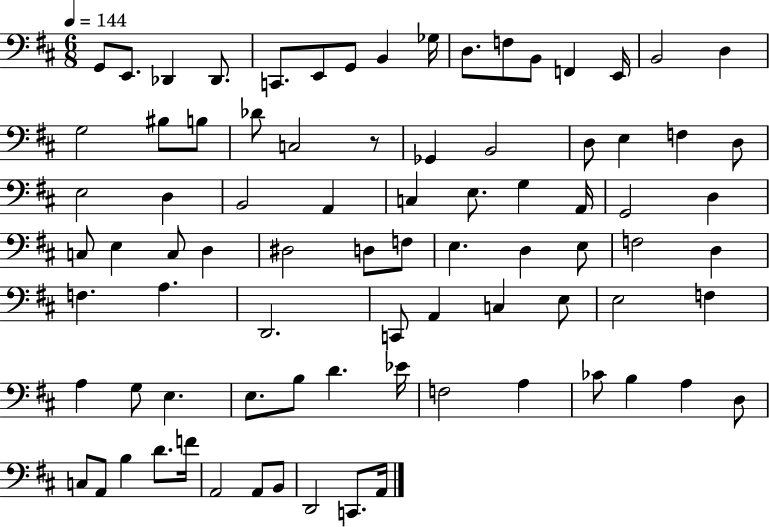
{
  \clef bass
  \numericTimeSignature
  \time 6/8
  \key d \major
  \tempo 4 = 144
  g,8 e,8. des,4 des,8. | c,8. e,8 g,8 b,4 ges16 | d8. f8 b,8 f,4 e,16 | b,2 d4 | \break g2 bis8 b8 | des'8 c2 r8 | ges,4 b,2 | d8 e4 f4 d8 | \break e2 d4 | b,2 a,4 | c4 e8. g4 a,16 | g,2 d4 | \break c8 e4 c8 d4 | dis2 d8 f8 | e4. d4 e8 | f2 d4 | \break f4. a4. | d,2. | c,8 a,4 c4 e8 | e2 f4 | \break a4 g8 e4. | e8. b8 d'4. ees'16 | f2 a4 | ces'8 b4 a4 d8 | \break c8 a,8 b4 d'8. f'16 | a,2 a,8 b,8 | d,2 c,8. a,16 | \bar "|."
}